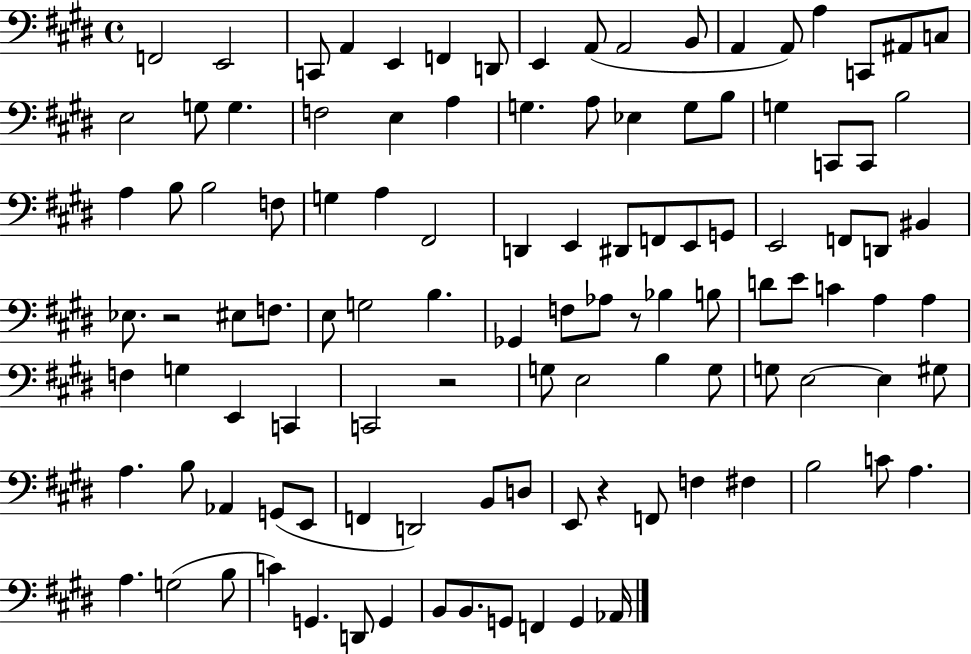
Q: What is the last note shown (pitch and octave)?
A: Ab2